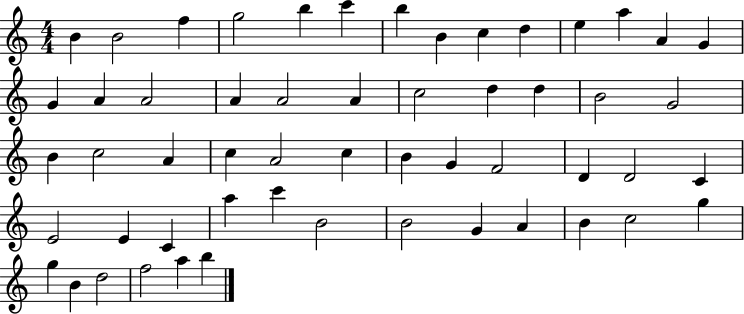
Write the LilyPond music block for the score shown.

{
  \clef treble
  \numericTimeSignature
  \time 4/4
  \key c \major
  b'4 b'2 f''4 | g''2 b''4 c'''4 | b''4 b'4 c''4 d''4 | e''4 a''4 a'4 g'4 | \break g'4 a'4 a'2 | a'4 a'2 a'4 | c''2 d''4 d''4 | b'2 g'2 | \break b'4 c''2 a'4 | c''4 a'2 c''4 | b'4 g'4 f'2 | d'4 d'2 c'4 | \break e'2 e'4 c'4 | a''4 c'''4 b'2 | b'2 g'4 a'4 | b'4 c''2 g''4 | \break g''4 b'4 d''2 | f''2 a''4 b''4 | \bar "|."
}